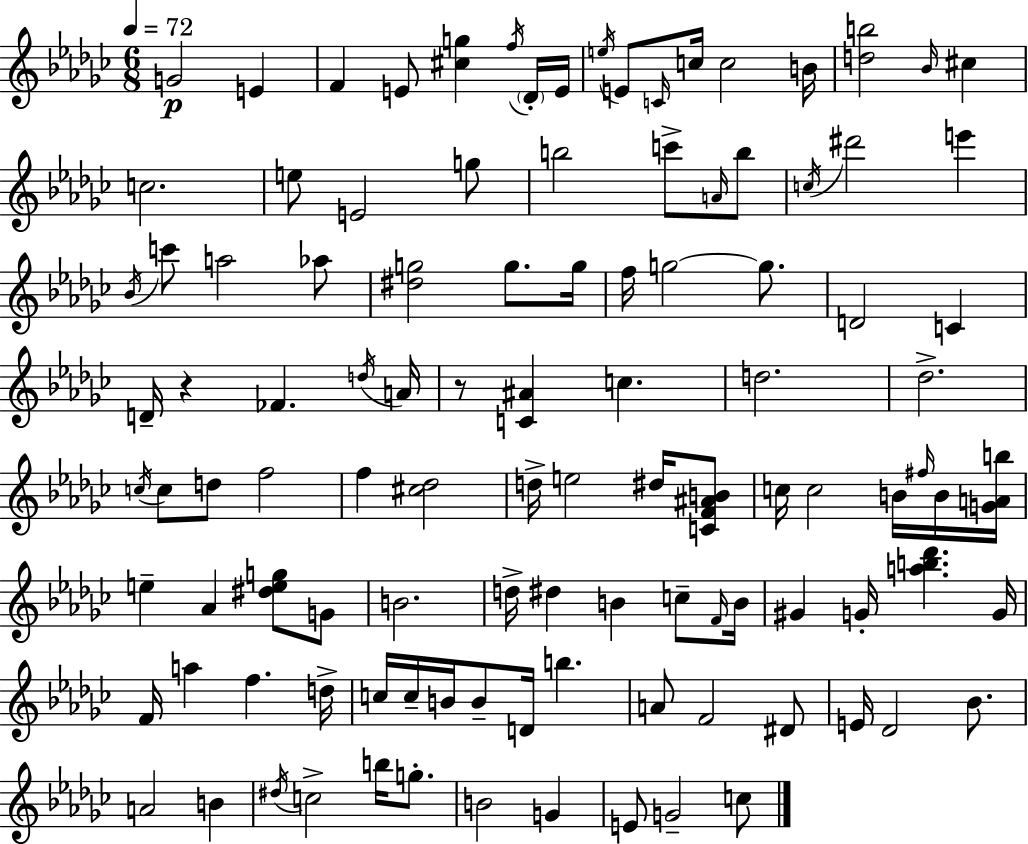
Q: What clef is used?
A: treble